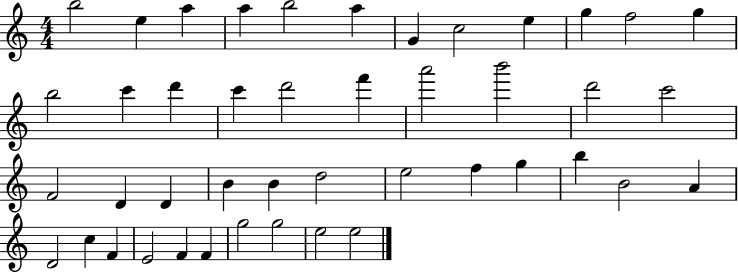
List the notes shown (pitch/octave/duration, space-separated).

B5/h E5/q A5/q A5/q B5/h A5/q G4/q C5/h E5/q G5/q F5/h G5/q B5/h C6/q D6/q C6/q D6/h F6/q A6/h B6/h D6/h C6/h F4/h D4/q D4/q B4/q B4/q D5/h E5/h F5/q G5/q B5/q B4/h A4/q D4/h C5/q F4/q E4/h F4/q F4/q G5/h G5/h E5/h E5/h